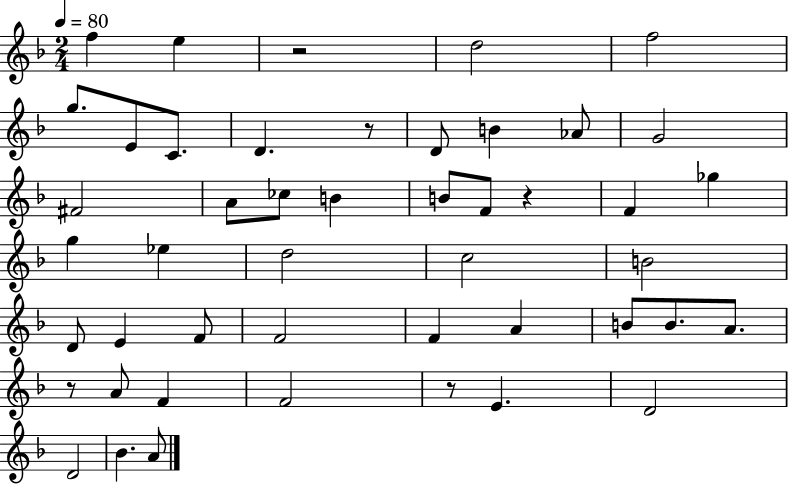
F5/q E5/q R/h D5/h F5/h G5/e. E4/e C4/e. D4/q. R/e D4/e B4/q Ab4/e G4/h F#4/h A4/e Cb5/e B4/q B4/e F4/e R/q F4/q Gb5/q G5/q Eb5/q D5/h C5/h B4/h D4/e E4/q F4/e F4/h F4/q A4/q B4/e B4/e. A4/e. R/e A4/e F4/q F4/h R/e E4/q. D4/h D4/h Bb4/q. A4/e